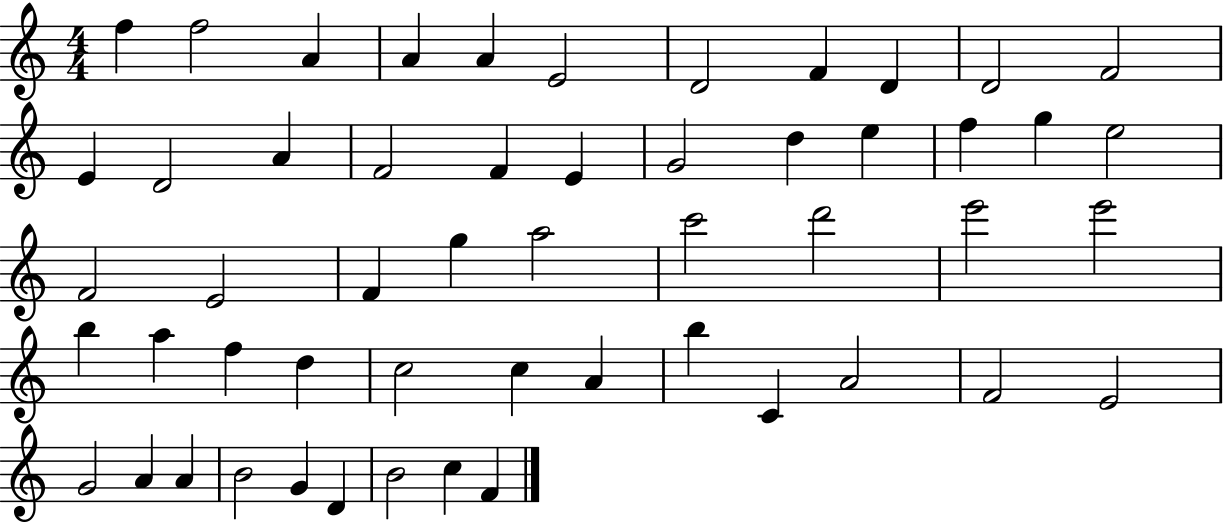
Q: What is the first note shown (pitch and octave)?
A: F5